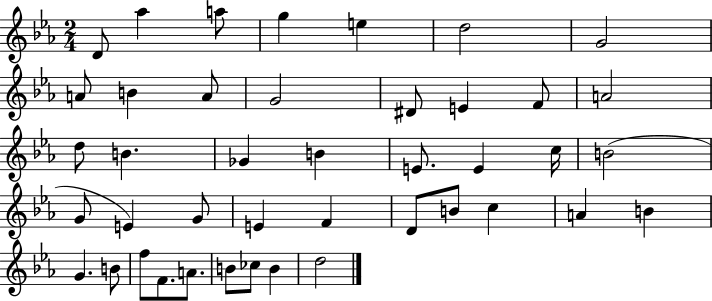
{
  \clef treble
  \numericTimeSignature
  \time 2/4
  \key ees \major
  d'8 aes''4 a''8 | g''4 e''4 | d''2 | g'2 | \break a'8 b'4 a'8 | g'2 | dis'8 e'4 f'8 | a'2 | \break d''8 b'4. | ges'4 b'4 | e'8. e'4 c''16 | b'2( | \break g'8 e'4) g'8 | e'4 f'4 | d'8 b'8 c''4 | a'4 b'4 | \break g'4. b'8 | f''8 f'8. a'8. | b'8 ces''8 b'4 | d''2 | \break \bar "|."
}